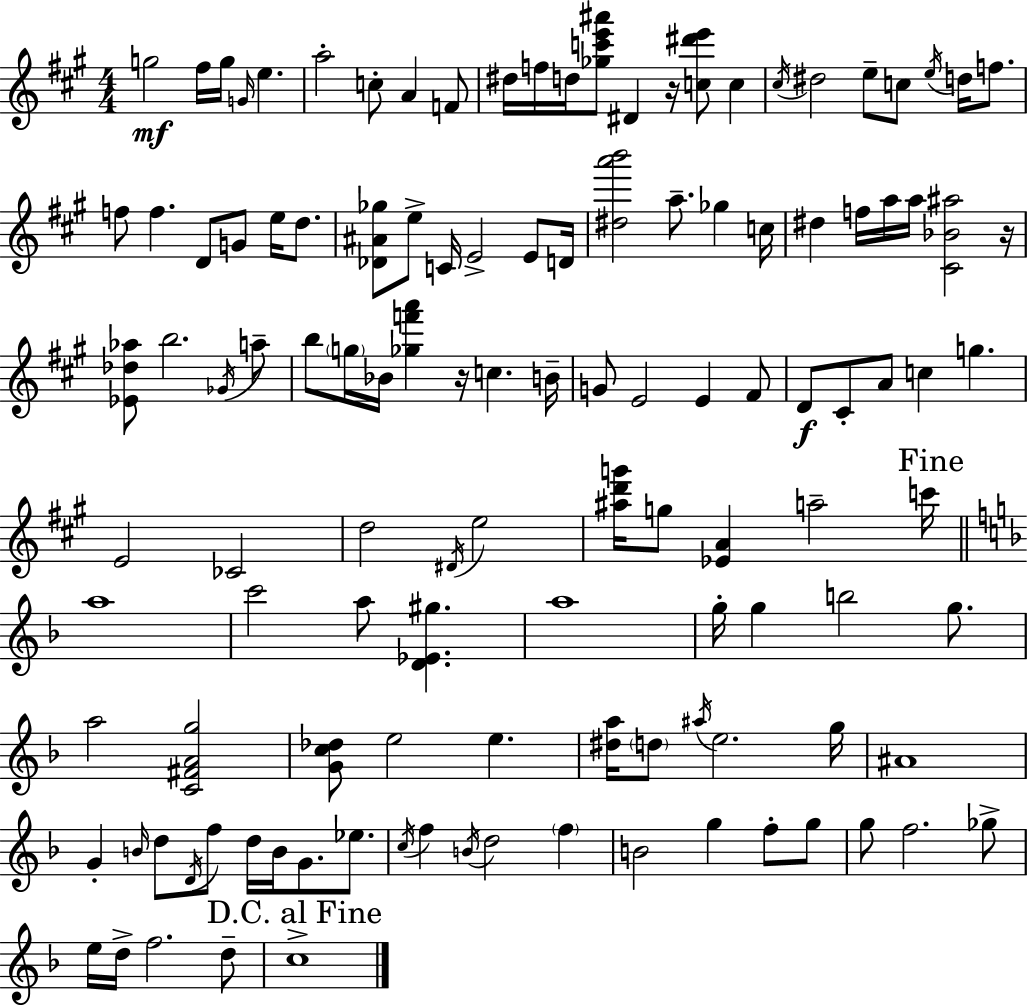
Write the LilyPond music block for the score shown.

{
  \clef treble
  \numericTimeSignature
  \time 4/4
  \key a \major
  g''2\mf fis''16 g''16 \grace { g'16 } e''4. | a''2-. c''8-. a'4 f'8 | dis''16 f''16 d''16 <ges'' c''' e''' ais'''>8 dis'4 r16 <c'' dis''' e'''>8 c''4 | \acciaccatura { cis''16 } dis''2 e''8-- c''8 \acciaccatura { e''16 } d''16 f''8. | \break f''8 f''4. d'8 g'8 e''16 d''8. | <des' ais' ges''>8 e''8-> c'16 e'2-> e'8 d'16 | <dis'' a''' b'''>2 a''8.-- ges''4 c''16 | dis''4 f''16 a''16 a''16 <cis' bes' ais''>2 r16 | \break <ees' des'' aes''>8 b''2. \acciaccatura { ges'16 } a''8-- | b''8 \parenthesize g''16 bes'16 <ges'' f''' a'''>4 r16 c''4. b'16-- | g'8 e'2 e'4 fis'8 | d'8\f cis'8-. a'8 c''4 g''4. | \break e'2 ces'2 | d''2 \acciaccatura { dis'16 } e''2 | <ais'' d''' g'''>16 g''8 <ees' a'>4 a''2-- c'''16 | \once \override Score.RehearsalMark.break-visibility = #begin-of-line-invisible \once \override Score.RehearsalMark.self-alignment-X = #RIGHT \mark "Fine" \bar "||" \break \key d \minor a''1 | c'''2 a''8 <d' ees' gis''>4. | a''1 | g''16-. g''4 b''2 g''8. | \break a''2 <c' fis' a' g''>2 | <g' c'' des''>8 e''2 e''4. | <dis'' a''>16 \parenthesize d''8 \acciaccatura { ais''16 } e''2. g''16 | ais'1 | \break g'4-. \grace { b'16 } d''8 \acciaccatura { d'16 } f''8 d''16 b'16 g'8. ees''8. | \acciaccatura { c''16 } f''4 \acciaccatura { b'16 } d''2 \parenthesize f''4 | b'2 g''4 f''8-. g''8 | g''8 f''2. ges''8-> | \break e''16 d''16-> f''2. d''8-- | c''1-> | \once \override Score.RehearsalMark.break-visibility = #begin-of-line-invisible \once \override Score.RehearsalMark.self-alignment-X = #RIGHT \mark "D.C. al Fine" \bar "|."
}